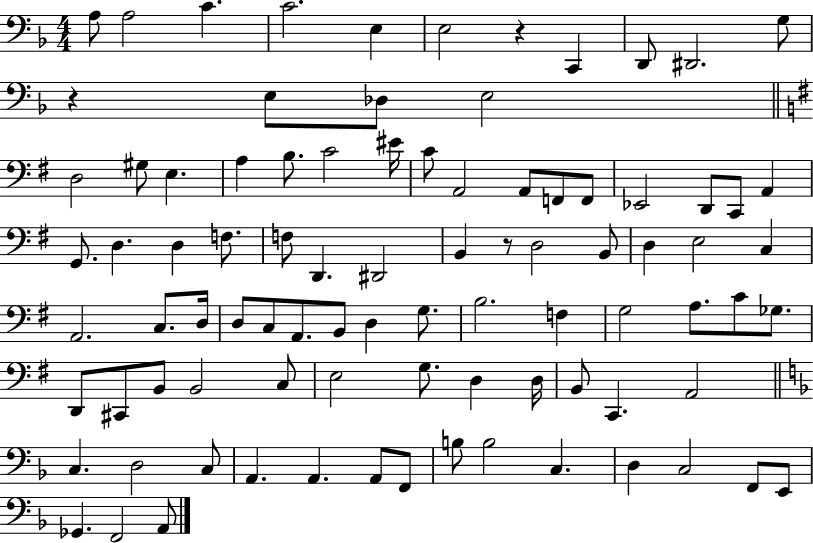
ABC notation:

X:1
T:
M:4/4
L:1/8
K:F clef=bass
A, A,4 C3 | C6 E,2 | E,4 z2 C,,2 | D,, ^D,,6 G, |
z2 E, _D, E,4 ||
K:G clef=bass
D,4 ^G, E,3 | A,2 B,3/2 C4 ^E/2 | C A,,4 A,, =F,, =F,, | _E,,4 D,, C,, A,,2 |
G,,3/2 D,3 D,2 =F,3/2 | =F, D,,3 ^D,,4 | B,,2 z D,4 B,, | D,2 E,4 C,2 |
A,,6 C,3/2 D,/2 | D, C, A,,3/2 B,, D,2 G,3/2 | B,6 =F,2 | G,4 A,3/2 C _G,3/2 |
D,, ^C,, B,, B,,4 =C, | E,4 G,3/2 D,2 D,/2 | B,, C,,3 A,,4 ||
K:F clef=bass
C,3 D,4 C, | A,,3 A,,3 A,, F,, | =B, =B,4 C,3 | D,2 C,4 F,, E,, |
_G,,3 F,,4 A,, |]